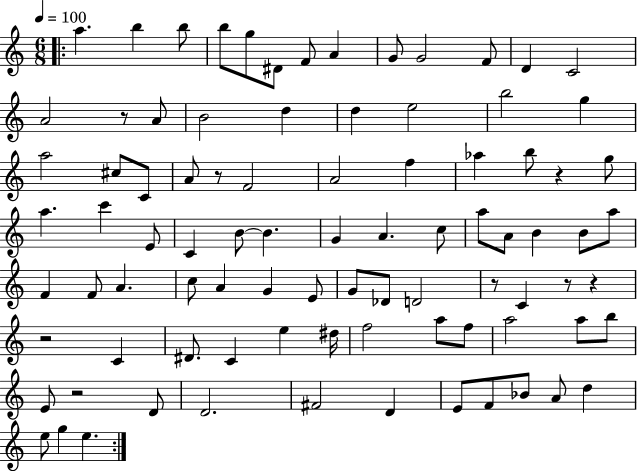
A5/q. B5/q B5/e B5/e G5/e D#4/e F4/e A4/q G4/e G4/h F4/e D4/q C4/h A4/h R/e A4/e B4/h D5/q D5/q E5/h B5/h G5/q A5/h C#5/e C4/e A4/e R/e F4/h A4/h F5/q Ab5/q B5/e R/q G5/e A5/q. C6/q E4/e C4/q B4/e B4/q. G4/q A4/q. C5/e A5/e A4/e B4/q B4/e A5/e F4/q F4/e A4/q. C5/e A4/q G4/q E4/e G4/e Db4/e D4/h R/e C4/q R/e R/q R/h C4/q D#4/e. C4/q E5/q D#5/s F5/h A5/e F5/e A5/h A5/e B5/e E4/e R/h D4/e D4/h. F#4/h D4/q E4/e F4/e Bb4/e A4/e D5/q E5/e G5/q E5/q.